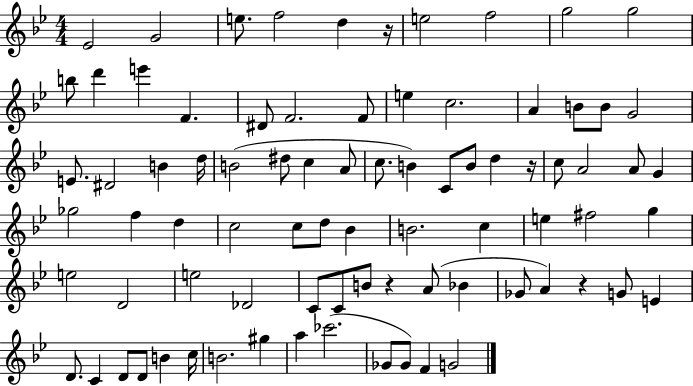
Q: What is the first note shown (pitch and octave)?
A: Eb4